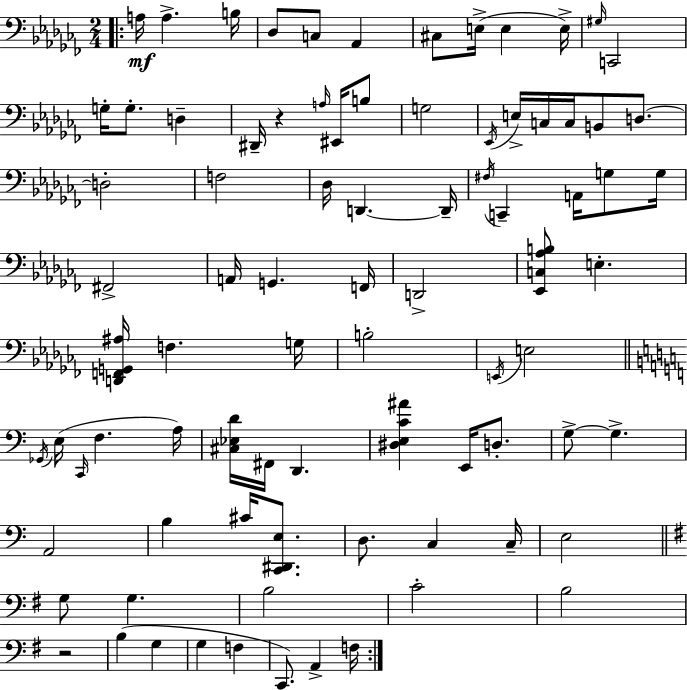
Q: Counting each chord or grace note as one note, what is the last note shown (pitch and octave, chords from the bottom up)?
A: F3